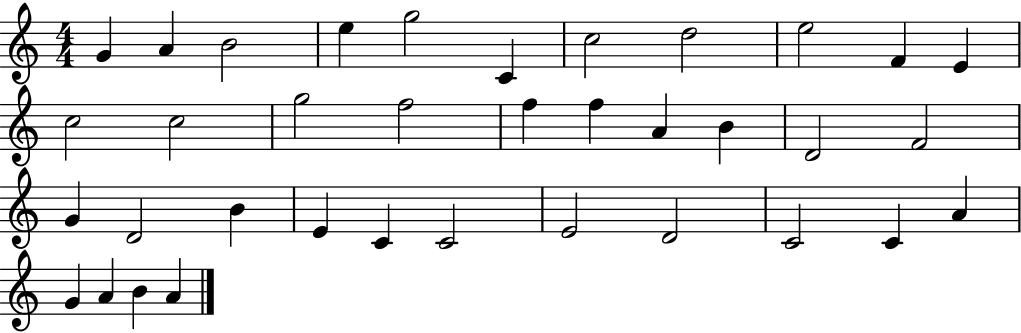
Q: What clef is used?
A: treble